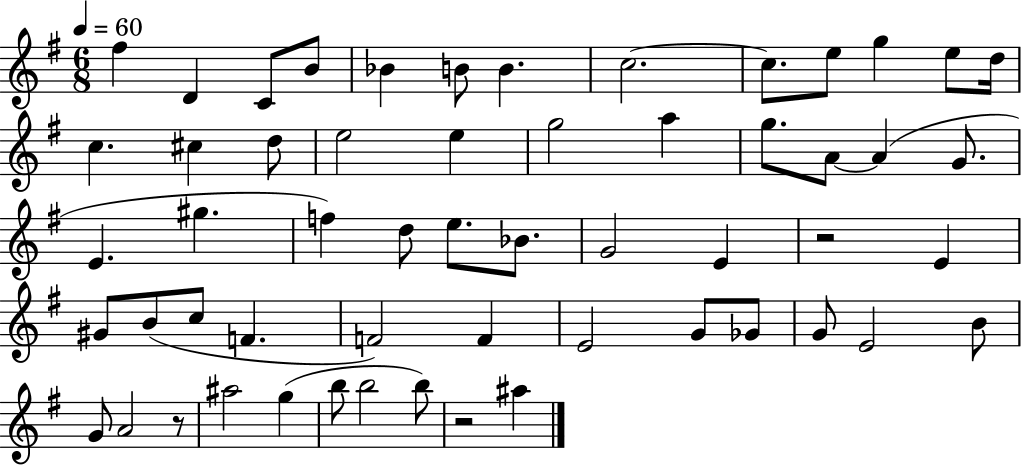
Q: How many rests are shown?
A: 3